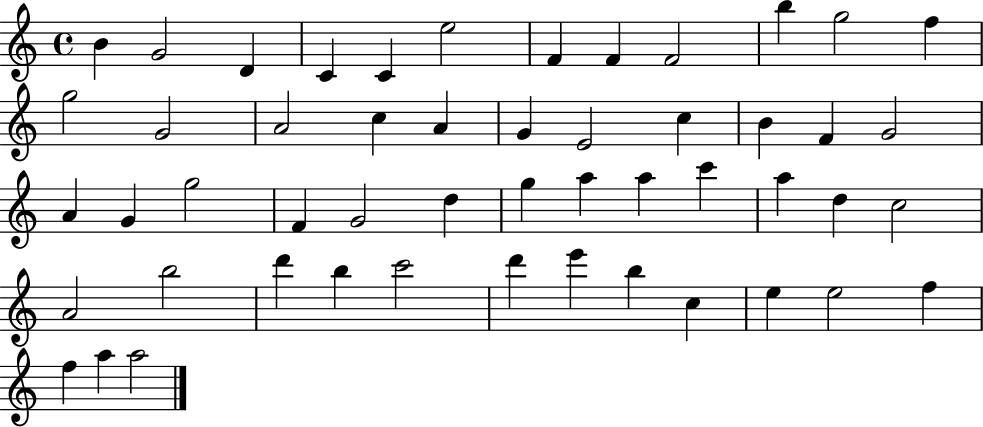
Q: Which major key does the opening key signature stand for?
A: C major